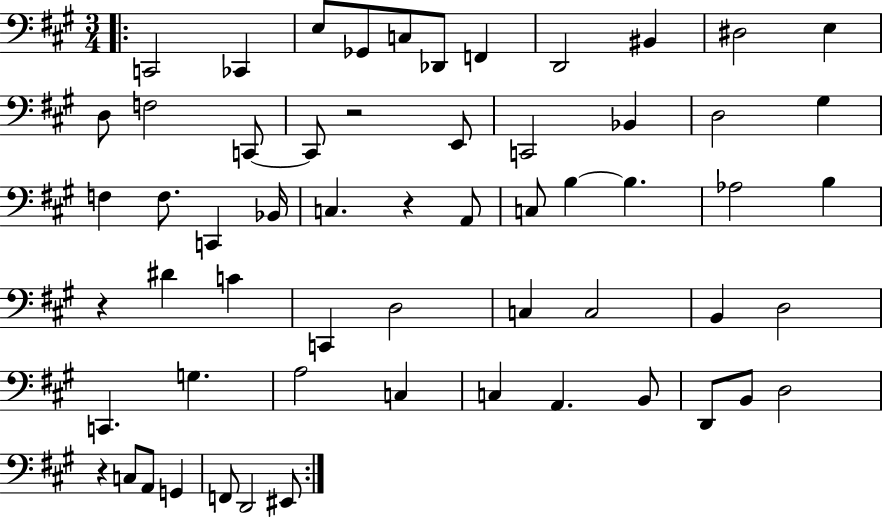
{
  \clef bass
  \numericTimeSignature
  \time 3/4
  \key a \major
  \repeat volta 2 { \bar ".|:" c,2 ces,4 | e8 ges,8 c8 des,8 f,4 | d,2 bis,4 | dis2 e4 | \break d8 f2 c,8~ | c,8 r2 e,8 | c,2 bes,4 | d2 gis4 | \break f4 f8. c,4 bes,16 | c4. r4 a,8 | c8 b4~ b4. | aes2 b4 | \break r4 dis'4 c'4 | c,4 d2 | c4 c2 | b,4 d2 | \break c,4. g4. | a2 c4 | c4 a,4. b,8 | d,8 b,8 d2 | \break r4 c8 a,8 g,4 | f,8 d,2 eis,8 | }
}